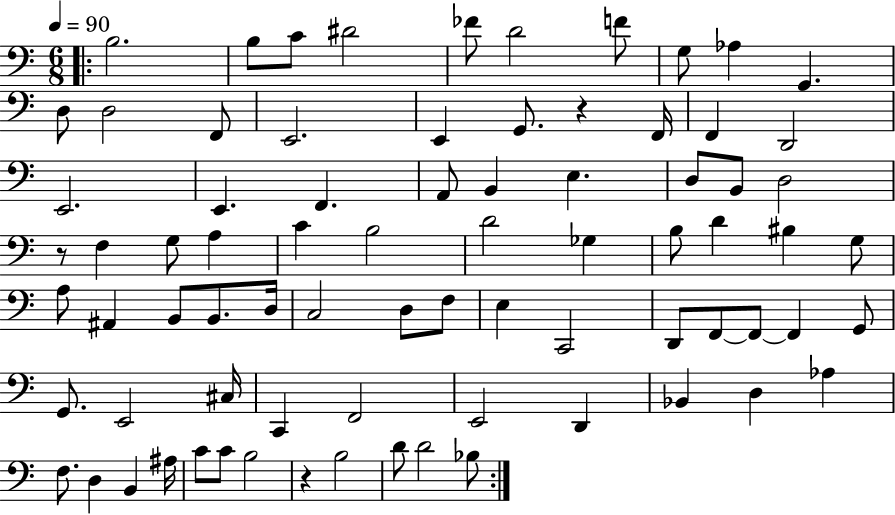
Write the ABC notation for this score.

X:1
T:
M:6/8
L:1/8
Q:1/4=90
K:C clef=bass
|: B,6 | B, C ^D4 | _F D4 =F | G, _A,2 G,,3 |
D, D,4 F,, | E,,6 | E,,2 G,,3/2 z2 F,,/2 | F,,2 D,,4 |
E,,6 | E,,3 F,,3 | A,, B,,2 E,3 | D, B,, D,4 |
z F,2 G, A,2 | C2 B,4 | D4 _G,2 | B, D2 ^B,2 G, |
A, ^A,,2 B,, B,,3/2 D,/2 | C,4 D, F, | E,2 C,,4 | D,, F,,- F,,- F,,2 G,, |
G,,3/2 E,,4 ^C,/2 | C,,2 F,,4 | E,,4 D,,2 | _B,,2 D,2 _A,2 |
F,3/2 D,2 B,,2 ^A,/2 | C C B,4 | z2 B,4 | D D4 _B, :|